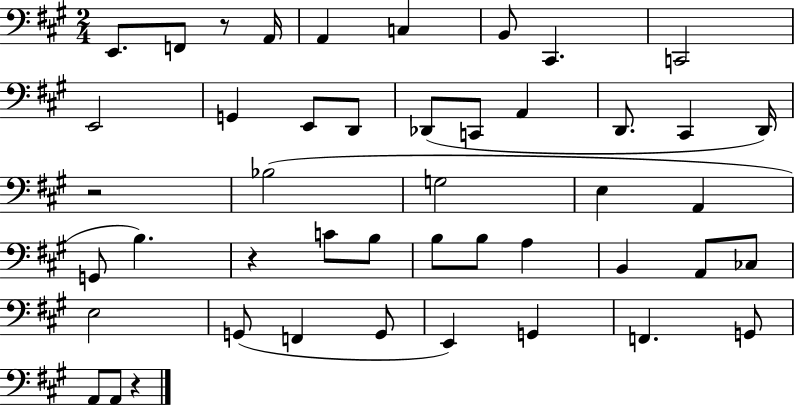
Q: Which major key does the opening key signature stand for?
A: A major